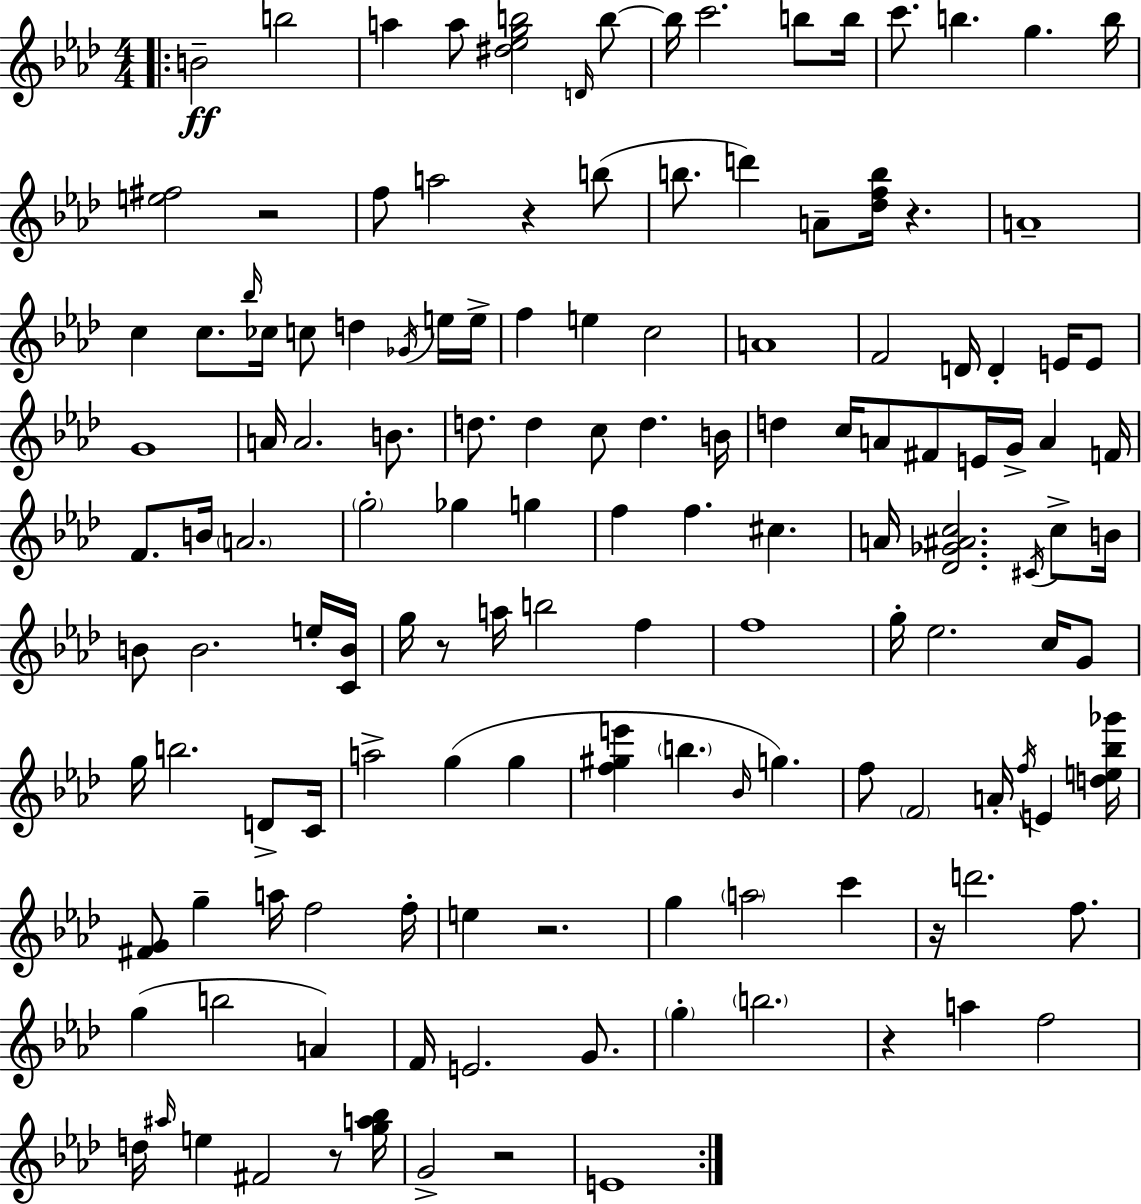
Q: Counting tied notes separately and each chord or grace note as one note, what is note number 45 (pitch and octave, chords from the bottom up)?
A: A4